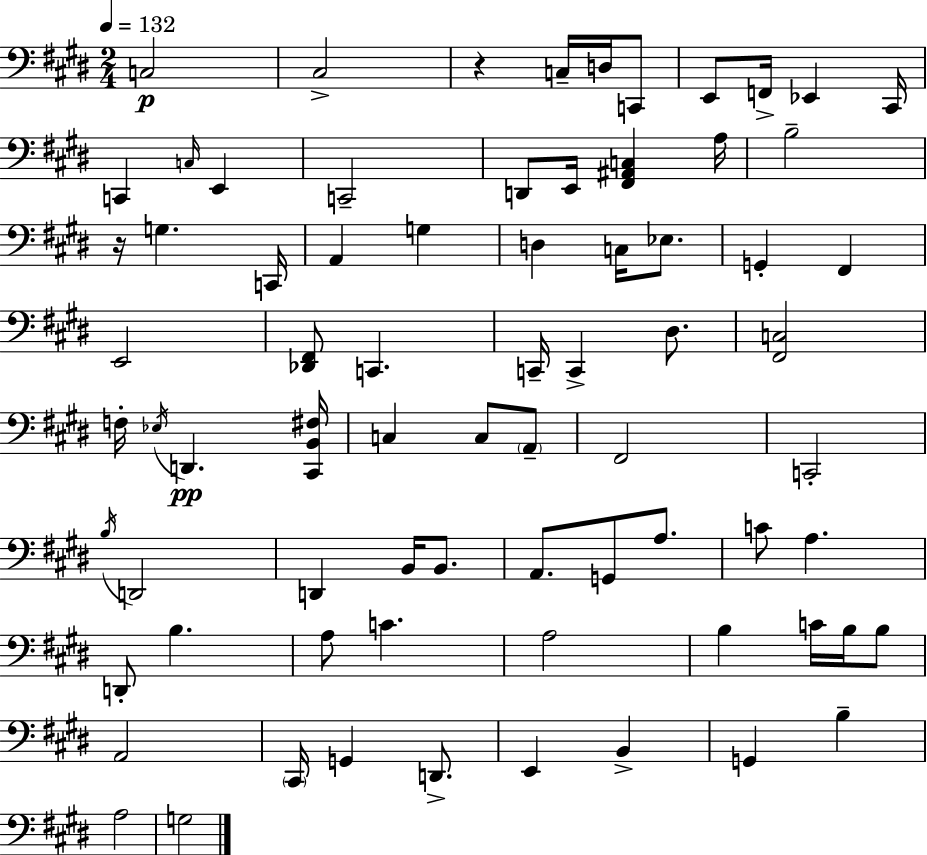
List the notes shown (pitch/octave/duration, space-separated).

C3/h C#3/h R/q C3/s D3/s C2/e E2/e F2/s Eb2/q C#2/s C2/q {C3/s} E2/q C2/h D2/e E2/s [F#2,A#2,C3]/q A3/s B3/h R/s G3/q. C2/s A2/q G3/q D3/q C3/s Eb3/e. G2/q F#2/q E2/h [Db2,F#2]/e C2/q. C2/s C2/q D#3/e. [F#2,C3]/h F3/s {Eb3/s} D2/q. [C#2,B2,F#3]/s C3/q C3/e A2/e F#2/h C2/h {B3/s} D2/h D2/q B2/s B2/e. A2/e. G2/e A3/e. C4/e A3/q. D2/e B3/q. A3/e C4/q. A3/h B3/q C4/s B3/s B3/e A2/h C#2/s G2/q D2/e. E2/q B2/q G2/q B3/q A3/h G3/h